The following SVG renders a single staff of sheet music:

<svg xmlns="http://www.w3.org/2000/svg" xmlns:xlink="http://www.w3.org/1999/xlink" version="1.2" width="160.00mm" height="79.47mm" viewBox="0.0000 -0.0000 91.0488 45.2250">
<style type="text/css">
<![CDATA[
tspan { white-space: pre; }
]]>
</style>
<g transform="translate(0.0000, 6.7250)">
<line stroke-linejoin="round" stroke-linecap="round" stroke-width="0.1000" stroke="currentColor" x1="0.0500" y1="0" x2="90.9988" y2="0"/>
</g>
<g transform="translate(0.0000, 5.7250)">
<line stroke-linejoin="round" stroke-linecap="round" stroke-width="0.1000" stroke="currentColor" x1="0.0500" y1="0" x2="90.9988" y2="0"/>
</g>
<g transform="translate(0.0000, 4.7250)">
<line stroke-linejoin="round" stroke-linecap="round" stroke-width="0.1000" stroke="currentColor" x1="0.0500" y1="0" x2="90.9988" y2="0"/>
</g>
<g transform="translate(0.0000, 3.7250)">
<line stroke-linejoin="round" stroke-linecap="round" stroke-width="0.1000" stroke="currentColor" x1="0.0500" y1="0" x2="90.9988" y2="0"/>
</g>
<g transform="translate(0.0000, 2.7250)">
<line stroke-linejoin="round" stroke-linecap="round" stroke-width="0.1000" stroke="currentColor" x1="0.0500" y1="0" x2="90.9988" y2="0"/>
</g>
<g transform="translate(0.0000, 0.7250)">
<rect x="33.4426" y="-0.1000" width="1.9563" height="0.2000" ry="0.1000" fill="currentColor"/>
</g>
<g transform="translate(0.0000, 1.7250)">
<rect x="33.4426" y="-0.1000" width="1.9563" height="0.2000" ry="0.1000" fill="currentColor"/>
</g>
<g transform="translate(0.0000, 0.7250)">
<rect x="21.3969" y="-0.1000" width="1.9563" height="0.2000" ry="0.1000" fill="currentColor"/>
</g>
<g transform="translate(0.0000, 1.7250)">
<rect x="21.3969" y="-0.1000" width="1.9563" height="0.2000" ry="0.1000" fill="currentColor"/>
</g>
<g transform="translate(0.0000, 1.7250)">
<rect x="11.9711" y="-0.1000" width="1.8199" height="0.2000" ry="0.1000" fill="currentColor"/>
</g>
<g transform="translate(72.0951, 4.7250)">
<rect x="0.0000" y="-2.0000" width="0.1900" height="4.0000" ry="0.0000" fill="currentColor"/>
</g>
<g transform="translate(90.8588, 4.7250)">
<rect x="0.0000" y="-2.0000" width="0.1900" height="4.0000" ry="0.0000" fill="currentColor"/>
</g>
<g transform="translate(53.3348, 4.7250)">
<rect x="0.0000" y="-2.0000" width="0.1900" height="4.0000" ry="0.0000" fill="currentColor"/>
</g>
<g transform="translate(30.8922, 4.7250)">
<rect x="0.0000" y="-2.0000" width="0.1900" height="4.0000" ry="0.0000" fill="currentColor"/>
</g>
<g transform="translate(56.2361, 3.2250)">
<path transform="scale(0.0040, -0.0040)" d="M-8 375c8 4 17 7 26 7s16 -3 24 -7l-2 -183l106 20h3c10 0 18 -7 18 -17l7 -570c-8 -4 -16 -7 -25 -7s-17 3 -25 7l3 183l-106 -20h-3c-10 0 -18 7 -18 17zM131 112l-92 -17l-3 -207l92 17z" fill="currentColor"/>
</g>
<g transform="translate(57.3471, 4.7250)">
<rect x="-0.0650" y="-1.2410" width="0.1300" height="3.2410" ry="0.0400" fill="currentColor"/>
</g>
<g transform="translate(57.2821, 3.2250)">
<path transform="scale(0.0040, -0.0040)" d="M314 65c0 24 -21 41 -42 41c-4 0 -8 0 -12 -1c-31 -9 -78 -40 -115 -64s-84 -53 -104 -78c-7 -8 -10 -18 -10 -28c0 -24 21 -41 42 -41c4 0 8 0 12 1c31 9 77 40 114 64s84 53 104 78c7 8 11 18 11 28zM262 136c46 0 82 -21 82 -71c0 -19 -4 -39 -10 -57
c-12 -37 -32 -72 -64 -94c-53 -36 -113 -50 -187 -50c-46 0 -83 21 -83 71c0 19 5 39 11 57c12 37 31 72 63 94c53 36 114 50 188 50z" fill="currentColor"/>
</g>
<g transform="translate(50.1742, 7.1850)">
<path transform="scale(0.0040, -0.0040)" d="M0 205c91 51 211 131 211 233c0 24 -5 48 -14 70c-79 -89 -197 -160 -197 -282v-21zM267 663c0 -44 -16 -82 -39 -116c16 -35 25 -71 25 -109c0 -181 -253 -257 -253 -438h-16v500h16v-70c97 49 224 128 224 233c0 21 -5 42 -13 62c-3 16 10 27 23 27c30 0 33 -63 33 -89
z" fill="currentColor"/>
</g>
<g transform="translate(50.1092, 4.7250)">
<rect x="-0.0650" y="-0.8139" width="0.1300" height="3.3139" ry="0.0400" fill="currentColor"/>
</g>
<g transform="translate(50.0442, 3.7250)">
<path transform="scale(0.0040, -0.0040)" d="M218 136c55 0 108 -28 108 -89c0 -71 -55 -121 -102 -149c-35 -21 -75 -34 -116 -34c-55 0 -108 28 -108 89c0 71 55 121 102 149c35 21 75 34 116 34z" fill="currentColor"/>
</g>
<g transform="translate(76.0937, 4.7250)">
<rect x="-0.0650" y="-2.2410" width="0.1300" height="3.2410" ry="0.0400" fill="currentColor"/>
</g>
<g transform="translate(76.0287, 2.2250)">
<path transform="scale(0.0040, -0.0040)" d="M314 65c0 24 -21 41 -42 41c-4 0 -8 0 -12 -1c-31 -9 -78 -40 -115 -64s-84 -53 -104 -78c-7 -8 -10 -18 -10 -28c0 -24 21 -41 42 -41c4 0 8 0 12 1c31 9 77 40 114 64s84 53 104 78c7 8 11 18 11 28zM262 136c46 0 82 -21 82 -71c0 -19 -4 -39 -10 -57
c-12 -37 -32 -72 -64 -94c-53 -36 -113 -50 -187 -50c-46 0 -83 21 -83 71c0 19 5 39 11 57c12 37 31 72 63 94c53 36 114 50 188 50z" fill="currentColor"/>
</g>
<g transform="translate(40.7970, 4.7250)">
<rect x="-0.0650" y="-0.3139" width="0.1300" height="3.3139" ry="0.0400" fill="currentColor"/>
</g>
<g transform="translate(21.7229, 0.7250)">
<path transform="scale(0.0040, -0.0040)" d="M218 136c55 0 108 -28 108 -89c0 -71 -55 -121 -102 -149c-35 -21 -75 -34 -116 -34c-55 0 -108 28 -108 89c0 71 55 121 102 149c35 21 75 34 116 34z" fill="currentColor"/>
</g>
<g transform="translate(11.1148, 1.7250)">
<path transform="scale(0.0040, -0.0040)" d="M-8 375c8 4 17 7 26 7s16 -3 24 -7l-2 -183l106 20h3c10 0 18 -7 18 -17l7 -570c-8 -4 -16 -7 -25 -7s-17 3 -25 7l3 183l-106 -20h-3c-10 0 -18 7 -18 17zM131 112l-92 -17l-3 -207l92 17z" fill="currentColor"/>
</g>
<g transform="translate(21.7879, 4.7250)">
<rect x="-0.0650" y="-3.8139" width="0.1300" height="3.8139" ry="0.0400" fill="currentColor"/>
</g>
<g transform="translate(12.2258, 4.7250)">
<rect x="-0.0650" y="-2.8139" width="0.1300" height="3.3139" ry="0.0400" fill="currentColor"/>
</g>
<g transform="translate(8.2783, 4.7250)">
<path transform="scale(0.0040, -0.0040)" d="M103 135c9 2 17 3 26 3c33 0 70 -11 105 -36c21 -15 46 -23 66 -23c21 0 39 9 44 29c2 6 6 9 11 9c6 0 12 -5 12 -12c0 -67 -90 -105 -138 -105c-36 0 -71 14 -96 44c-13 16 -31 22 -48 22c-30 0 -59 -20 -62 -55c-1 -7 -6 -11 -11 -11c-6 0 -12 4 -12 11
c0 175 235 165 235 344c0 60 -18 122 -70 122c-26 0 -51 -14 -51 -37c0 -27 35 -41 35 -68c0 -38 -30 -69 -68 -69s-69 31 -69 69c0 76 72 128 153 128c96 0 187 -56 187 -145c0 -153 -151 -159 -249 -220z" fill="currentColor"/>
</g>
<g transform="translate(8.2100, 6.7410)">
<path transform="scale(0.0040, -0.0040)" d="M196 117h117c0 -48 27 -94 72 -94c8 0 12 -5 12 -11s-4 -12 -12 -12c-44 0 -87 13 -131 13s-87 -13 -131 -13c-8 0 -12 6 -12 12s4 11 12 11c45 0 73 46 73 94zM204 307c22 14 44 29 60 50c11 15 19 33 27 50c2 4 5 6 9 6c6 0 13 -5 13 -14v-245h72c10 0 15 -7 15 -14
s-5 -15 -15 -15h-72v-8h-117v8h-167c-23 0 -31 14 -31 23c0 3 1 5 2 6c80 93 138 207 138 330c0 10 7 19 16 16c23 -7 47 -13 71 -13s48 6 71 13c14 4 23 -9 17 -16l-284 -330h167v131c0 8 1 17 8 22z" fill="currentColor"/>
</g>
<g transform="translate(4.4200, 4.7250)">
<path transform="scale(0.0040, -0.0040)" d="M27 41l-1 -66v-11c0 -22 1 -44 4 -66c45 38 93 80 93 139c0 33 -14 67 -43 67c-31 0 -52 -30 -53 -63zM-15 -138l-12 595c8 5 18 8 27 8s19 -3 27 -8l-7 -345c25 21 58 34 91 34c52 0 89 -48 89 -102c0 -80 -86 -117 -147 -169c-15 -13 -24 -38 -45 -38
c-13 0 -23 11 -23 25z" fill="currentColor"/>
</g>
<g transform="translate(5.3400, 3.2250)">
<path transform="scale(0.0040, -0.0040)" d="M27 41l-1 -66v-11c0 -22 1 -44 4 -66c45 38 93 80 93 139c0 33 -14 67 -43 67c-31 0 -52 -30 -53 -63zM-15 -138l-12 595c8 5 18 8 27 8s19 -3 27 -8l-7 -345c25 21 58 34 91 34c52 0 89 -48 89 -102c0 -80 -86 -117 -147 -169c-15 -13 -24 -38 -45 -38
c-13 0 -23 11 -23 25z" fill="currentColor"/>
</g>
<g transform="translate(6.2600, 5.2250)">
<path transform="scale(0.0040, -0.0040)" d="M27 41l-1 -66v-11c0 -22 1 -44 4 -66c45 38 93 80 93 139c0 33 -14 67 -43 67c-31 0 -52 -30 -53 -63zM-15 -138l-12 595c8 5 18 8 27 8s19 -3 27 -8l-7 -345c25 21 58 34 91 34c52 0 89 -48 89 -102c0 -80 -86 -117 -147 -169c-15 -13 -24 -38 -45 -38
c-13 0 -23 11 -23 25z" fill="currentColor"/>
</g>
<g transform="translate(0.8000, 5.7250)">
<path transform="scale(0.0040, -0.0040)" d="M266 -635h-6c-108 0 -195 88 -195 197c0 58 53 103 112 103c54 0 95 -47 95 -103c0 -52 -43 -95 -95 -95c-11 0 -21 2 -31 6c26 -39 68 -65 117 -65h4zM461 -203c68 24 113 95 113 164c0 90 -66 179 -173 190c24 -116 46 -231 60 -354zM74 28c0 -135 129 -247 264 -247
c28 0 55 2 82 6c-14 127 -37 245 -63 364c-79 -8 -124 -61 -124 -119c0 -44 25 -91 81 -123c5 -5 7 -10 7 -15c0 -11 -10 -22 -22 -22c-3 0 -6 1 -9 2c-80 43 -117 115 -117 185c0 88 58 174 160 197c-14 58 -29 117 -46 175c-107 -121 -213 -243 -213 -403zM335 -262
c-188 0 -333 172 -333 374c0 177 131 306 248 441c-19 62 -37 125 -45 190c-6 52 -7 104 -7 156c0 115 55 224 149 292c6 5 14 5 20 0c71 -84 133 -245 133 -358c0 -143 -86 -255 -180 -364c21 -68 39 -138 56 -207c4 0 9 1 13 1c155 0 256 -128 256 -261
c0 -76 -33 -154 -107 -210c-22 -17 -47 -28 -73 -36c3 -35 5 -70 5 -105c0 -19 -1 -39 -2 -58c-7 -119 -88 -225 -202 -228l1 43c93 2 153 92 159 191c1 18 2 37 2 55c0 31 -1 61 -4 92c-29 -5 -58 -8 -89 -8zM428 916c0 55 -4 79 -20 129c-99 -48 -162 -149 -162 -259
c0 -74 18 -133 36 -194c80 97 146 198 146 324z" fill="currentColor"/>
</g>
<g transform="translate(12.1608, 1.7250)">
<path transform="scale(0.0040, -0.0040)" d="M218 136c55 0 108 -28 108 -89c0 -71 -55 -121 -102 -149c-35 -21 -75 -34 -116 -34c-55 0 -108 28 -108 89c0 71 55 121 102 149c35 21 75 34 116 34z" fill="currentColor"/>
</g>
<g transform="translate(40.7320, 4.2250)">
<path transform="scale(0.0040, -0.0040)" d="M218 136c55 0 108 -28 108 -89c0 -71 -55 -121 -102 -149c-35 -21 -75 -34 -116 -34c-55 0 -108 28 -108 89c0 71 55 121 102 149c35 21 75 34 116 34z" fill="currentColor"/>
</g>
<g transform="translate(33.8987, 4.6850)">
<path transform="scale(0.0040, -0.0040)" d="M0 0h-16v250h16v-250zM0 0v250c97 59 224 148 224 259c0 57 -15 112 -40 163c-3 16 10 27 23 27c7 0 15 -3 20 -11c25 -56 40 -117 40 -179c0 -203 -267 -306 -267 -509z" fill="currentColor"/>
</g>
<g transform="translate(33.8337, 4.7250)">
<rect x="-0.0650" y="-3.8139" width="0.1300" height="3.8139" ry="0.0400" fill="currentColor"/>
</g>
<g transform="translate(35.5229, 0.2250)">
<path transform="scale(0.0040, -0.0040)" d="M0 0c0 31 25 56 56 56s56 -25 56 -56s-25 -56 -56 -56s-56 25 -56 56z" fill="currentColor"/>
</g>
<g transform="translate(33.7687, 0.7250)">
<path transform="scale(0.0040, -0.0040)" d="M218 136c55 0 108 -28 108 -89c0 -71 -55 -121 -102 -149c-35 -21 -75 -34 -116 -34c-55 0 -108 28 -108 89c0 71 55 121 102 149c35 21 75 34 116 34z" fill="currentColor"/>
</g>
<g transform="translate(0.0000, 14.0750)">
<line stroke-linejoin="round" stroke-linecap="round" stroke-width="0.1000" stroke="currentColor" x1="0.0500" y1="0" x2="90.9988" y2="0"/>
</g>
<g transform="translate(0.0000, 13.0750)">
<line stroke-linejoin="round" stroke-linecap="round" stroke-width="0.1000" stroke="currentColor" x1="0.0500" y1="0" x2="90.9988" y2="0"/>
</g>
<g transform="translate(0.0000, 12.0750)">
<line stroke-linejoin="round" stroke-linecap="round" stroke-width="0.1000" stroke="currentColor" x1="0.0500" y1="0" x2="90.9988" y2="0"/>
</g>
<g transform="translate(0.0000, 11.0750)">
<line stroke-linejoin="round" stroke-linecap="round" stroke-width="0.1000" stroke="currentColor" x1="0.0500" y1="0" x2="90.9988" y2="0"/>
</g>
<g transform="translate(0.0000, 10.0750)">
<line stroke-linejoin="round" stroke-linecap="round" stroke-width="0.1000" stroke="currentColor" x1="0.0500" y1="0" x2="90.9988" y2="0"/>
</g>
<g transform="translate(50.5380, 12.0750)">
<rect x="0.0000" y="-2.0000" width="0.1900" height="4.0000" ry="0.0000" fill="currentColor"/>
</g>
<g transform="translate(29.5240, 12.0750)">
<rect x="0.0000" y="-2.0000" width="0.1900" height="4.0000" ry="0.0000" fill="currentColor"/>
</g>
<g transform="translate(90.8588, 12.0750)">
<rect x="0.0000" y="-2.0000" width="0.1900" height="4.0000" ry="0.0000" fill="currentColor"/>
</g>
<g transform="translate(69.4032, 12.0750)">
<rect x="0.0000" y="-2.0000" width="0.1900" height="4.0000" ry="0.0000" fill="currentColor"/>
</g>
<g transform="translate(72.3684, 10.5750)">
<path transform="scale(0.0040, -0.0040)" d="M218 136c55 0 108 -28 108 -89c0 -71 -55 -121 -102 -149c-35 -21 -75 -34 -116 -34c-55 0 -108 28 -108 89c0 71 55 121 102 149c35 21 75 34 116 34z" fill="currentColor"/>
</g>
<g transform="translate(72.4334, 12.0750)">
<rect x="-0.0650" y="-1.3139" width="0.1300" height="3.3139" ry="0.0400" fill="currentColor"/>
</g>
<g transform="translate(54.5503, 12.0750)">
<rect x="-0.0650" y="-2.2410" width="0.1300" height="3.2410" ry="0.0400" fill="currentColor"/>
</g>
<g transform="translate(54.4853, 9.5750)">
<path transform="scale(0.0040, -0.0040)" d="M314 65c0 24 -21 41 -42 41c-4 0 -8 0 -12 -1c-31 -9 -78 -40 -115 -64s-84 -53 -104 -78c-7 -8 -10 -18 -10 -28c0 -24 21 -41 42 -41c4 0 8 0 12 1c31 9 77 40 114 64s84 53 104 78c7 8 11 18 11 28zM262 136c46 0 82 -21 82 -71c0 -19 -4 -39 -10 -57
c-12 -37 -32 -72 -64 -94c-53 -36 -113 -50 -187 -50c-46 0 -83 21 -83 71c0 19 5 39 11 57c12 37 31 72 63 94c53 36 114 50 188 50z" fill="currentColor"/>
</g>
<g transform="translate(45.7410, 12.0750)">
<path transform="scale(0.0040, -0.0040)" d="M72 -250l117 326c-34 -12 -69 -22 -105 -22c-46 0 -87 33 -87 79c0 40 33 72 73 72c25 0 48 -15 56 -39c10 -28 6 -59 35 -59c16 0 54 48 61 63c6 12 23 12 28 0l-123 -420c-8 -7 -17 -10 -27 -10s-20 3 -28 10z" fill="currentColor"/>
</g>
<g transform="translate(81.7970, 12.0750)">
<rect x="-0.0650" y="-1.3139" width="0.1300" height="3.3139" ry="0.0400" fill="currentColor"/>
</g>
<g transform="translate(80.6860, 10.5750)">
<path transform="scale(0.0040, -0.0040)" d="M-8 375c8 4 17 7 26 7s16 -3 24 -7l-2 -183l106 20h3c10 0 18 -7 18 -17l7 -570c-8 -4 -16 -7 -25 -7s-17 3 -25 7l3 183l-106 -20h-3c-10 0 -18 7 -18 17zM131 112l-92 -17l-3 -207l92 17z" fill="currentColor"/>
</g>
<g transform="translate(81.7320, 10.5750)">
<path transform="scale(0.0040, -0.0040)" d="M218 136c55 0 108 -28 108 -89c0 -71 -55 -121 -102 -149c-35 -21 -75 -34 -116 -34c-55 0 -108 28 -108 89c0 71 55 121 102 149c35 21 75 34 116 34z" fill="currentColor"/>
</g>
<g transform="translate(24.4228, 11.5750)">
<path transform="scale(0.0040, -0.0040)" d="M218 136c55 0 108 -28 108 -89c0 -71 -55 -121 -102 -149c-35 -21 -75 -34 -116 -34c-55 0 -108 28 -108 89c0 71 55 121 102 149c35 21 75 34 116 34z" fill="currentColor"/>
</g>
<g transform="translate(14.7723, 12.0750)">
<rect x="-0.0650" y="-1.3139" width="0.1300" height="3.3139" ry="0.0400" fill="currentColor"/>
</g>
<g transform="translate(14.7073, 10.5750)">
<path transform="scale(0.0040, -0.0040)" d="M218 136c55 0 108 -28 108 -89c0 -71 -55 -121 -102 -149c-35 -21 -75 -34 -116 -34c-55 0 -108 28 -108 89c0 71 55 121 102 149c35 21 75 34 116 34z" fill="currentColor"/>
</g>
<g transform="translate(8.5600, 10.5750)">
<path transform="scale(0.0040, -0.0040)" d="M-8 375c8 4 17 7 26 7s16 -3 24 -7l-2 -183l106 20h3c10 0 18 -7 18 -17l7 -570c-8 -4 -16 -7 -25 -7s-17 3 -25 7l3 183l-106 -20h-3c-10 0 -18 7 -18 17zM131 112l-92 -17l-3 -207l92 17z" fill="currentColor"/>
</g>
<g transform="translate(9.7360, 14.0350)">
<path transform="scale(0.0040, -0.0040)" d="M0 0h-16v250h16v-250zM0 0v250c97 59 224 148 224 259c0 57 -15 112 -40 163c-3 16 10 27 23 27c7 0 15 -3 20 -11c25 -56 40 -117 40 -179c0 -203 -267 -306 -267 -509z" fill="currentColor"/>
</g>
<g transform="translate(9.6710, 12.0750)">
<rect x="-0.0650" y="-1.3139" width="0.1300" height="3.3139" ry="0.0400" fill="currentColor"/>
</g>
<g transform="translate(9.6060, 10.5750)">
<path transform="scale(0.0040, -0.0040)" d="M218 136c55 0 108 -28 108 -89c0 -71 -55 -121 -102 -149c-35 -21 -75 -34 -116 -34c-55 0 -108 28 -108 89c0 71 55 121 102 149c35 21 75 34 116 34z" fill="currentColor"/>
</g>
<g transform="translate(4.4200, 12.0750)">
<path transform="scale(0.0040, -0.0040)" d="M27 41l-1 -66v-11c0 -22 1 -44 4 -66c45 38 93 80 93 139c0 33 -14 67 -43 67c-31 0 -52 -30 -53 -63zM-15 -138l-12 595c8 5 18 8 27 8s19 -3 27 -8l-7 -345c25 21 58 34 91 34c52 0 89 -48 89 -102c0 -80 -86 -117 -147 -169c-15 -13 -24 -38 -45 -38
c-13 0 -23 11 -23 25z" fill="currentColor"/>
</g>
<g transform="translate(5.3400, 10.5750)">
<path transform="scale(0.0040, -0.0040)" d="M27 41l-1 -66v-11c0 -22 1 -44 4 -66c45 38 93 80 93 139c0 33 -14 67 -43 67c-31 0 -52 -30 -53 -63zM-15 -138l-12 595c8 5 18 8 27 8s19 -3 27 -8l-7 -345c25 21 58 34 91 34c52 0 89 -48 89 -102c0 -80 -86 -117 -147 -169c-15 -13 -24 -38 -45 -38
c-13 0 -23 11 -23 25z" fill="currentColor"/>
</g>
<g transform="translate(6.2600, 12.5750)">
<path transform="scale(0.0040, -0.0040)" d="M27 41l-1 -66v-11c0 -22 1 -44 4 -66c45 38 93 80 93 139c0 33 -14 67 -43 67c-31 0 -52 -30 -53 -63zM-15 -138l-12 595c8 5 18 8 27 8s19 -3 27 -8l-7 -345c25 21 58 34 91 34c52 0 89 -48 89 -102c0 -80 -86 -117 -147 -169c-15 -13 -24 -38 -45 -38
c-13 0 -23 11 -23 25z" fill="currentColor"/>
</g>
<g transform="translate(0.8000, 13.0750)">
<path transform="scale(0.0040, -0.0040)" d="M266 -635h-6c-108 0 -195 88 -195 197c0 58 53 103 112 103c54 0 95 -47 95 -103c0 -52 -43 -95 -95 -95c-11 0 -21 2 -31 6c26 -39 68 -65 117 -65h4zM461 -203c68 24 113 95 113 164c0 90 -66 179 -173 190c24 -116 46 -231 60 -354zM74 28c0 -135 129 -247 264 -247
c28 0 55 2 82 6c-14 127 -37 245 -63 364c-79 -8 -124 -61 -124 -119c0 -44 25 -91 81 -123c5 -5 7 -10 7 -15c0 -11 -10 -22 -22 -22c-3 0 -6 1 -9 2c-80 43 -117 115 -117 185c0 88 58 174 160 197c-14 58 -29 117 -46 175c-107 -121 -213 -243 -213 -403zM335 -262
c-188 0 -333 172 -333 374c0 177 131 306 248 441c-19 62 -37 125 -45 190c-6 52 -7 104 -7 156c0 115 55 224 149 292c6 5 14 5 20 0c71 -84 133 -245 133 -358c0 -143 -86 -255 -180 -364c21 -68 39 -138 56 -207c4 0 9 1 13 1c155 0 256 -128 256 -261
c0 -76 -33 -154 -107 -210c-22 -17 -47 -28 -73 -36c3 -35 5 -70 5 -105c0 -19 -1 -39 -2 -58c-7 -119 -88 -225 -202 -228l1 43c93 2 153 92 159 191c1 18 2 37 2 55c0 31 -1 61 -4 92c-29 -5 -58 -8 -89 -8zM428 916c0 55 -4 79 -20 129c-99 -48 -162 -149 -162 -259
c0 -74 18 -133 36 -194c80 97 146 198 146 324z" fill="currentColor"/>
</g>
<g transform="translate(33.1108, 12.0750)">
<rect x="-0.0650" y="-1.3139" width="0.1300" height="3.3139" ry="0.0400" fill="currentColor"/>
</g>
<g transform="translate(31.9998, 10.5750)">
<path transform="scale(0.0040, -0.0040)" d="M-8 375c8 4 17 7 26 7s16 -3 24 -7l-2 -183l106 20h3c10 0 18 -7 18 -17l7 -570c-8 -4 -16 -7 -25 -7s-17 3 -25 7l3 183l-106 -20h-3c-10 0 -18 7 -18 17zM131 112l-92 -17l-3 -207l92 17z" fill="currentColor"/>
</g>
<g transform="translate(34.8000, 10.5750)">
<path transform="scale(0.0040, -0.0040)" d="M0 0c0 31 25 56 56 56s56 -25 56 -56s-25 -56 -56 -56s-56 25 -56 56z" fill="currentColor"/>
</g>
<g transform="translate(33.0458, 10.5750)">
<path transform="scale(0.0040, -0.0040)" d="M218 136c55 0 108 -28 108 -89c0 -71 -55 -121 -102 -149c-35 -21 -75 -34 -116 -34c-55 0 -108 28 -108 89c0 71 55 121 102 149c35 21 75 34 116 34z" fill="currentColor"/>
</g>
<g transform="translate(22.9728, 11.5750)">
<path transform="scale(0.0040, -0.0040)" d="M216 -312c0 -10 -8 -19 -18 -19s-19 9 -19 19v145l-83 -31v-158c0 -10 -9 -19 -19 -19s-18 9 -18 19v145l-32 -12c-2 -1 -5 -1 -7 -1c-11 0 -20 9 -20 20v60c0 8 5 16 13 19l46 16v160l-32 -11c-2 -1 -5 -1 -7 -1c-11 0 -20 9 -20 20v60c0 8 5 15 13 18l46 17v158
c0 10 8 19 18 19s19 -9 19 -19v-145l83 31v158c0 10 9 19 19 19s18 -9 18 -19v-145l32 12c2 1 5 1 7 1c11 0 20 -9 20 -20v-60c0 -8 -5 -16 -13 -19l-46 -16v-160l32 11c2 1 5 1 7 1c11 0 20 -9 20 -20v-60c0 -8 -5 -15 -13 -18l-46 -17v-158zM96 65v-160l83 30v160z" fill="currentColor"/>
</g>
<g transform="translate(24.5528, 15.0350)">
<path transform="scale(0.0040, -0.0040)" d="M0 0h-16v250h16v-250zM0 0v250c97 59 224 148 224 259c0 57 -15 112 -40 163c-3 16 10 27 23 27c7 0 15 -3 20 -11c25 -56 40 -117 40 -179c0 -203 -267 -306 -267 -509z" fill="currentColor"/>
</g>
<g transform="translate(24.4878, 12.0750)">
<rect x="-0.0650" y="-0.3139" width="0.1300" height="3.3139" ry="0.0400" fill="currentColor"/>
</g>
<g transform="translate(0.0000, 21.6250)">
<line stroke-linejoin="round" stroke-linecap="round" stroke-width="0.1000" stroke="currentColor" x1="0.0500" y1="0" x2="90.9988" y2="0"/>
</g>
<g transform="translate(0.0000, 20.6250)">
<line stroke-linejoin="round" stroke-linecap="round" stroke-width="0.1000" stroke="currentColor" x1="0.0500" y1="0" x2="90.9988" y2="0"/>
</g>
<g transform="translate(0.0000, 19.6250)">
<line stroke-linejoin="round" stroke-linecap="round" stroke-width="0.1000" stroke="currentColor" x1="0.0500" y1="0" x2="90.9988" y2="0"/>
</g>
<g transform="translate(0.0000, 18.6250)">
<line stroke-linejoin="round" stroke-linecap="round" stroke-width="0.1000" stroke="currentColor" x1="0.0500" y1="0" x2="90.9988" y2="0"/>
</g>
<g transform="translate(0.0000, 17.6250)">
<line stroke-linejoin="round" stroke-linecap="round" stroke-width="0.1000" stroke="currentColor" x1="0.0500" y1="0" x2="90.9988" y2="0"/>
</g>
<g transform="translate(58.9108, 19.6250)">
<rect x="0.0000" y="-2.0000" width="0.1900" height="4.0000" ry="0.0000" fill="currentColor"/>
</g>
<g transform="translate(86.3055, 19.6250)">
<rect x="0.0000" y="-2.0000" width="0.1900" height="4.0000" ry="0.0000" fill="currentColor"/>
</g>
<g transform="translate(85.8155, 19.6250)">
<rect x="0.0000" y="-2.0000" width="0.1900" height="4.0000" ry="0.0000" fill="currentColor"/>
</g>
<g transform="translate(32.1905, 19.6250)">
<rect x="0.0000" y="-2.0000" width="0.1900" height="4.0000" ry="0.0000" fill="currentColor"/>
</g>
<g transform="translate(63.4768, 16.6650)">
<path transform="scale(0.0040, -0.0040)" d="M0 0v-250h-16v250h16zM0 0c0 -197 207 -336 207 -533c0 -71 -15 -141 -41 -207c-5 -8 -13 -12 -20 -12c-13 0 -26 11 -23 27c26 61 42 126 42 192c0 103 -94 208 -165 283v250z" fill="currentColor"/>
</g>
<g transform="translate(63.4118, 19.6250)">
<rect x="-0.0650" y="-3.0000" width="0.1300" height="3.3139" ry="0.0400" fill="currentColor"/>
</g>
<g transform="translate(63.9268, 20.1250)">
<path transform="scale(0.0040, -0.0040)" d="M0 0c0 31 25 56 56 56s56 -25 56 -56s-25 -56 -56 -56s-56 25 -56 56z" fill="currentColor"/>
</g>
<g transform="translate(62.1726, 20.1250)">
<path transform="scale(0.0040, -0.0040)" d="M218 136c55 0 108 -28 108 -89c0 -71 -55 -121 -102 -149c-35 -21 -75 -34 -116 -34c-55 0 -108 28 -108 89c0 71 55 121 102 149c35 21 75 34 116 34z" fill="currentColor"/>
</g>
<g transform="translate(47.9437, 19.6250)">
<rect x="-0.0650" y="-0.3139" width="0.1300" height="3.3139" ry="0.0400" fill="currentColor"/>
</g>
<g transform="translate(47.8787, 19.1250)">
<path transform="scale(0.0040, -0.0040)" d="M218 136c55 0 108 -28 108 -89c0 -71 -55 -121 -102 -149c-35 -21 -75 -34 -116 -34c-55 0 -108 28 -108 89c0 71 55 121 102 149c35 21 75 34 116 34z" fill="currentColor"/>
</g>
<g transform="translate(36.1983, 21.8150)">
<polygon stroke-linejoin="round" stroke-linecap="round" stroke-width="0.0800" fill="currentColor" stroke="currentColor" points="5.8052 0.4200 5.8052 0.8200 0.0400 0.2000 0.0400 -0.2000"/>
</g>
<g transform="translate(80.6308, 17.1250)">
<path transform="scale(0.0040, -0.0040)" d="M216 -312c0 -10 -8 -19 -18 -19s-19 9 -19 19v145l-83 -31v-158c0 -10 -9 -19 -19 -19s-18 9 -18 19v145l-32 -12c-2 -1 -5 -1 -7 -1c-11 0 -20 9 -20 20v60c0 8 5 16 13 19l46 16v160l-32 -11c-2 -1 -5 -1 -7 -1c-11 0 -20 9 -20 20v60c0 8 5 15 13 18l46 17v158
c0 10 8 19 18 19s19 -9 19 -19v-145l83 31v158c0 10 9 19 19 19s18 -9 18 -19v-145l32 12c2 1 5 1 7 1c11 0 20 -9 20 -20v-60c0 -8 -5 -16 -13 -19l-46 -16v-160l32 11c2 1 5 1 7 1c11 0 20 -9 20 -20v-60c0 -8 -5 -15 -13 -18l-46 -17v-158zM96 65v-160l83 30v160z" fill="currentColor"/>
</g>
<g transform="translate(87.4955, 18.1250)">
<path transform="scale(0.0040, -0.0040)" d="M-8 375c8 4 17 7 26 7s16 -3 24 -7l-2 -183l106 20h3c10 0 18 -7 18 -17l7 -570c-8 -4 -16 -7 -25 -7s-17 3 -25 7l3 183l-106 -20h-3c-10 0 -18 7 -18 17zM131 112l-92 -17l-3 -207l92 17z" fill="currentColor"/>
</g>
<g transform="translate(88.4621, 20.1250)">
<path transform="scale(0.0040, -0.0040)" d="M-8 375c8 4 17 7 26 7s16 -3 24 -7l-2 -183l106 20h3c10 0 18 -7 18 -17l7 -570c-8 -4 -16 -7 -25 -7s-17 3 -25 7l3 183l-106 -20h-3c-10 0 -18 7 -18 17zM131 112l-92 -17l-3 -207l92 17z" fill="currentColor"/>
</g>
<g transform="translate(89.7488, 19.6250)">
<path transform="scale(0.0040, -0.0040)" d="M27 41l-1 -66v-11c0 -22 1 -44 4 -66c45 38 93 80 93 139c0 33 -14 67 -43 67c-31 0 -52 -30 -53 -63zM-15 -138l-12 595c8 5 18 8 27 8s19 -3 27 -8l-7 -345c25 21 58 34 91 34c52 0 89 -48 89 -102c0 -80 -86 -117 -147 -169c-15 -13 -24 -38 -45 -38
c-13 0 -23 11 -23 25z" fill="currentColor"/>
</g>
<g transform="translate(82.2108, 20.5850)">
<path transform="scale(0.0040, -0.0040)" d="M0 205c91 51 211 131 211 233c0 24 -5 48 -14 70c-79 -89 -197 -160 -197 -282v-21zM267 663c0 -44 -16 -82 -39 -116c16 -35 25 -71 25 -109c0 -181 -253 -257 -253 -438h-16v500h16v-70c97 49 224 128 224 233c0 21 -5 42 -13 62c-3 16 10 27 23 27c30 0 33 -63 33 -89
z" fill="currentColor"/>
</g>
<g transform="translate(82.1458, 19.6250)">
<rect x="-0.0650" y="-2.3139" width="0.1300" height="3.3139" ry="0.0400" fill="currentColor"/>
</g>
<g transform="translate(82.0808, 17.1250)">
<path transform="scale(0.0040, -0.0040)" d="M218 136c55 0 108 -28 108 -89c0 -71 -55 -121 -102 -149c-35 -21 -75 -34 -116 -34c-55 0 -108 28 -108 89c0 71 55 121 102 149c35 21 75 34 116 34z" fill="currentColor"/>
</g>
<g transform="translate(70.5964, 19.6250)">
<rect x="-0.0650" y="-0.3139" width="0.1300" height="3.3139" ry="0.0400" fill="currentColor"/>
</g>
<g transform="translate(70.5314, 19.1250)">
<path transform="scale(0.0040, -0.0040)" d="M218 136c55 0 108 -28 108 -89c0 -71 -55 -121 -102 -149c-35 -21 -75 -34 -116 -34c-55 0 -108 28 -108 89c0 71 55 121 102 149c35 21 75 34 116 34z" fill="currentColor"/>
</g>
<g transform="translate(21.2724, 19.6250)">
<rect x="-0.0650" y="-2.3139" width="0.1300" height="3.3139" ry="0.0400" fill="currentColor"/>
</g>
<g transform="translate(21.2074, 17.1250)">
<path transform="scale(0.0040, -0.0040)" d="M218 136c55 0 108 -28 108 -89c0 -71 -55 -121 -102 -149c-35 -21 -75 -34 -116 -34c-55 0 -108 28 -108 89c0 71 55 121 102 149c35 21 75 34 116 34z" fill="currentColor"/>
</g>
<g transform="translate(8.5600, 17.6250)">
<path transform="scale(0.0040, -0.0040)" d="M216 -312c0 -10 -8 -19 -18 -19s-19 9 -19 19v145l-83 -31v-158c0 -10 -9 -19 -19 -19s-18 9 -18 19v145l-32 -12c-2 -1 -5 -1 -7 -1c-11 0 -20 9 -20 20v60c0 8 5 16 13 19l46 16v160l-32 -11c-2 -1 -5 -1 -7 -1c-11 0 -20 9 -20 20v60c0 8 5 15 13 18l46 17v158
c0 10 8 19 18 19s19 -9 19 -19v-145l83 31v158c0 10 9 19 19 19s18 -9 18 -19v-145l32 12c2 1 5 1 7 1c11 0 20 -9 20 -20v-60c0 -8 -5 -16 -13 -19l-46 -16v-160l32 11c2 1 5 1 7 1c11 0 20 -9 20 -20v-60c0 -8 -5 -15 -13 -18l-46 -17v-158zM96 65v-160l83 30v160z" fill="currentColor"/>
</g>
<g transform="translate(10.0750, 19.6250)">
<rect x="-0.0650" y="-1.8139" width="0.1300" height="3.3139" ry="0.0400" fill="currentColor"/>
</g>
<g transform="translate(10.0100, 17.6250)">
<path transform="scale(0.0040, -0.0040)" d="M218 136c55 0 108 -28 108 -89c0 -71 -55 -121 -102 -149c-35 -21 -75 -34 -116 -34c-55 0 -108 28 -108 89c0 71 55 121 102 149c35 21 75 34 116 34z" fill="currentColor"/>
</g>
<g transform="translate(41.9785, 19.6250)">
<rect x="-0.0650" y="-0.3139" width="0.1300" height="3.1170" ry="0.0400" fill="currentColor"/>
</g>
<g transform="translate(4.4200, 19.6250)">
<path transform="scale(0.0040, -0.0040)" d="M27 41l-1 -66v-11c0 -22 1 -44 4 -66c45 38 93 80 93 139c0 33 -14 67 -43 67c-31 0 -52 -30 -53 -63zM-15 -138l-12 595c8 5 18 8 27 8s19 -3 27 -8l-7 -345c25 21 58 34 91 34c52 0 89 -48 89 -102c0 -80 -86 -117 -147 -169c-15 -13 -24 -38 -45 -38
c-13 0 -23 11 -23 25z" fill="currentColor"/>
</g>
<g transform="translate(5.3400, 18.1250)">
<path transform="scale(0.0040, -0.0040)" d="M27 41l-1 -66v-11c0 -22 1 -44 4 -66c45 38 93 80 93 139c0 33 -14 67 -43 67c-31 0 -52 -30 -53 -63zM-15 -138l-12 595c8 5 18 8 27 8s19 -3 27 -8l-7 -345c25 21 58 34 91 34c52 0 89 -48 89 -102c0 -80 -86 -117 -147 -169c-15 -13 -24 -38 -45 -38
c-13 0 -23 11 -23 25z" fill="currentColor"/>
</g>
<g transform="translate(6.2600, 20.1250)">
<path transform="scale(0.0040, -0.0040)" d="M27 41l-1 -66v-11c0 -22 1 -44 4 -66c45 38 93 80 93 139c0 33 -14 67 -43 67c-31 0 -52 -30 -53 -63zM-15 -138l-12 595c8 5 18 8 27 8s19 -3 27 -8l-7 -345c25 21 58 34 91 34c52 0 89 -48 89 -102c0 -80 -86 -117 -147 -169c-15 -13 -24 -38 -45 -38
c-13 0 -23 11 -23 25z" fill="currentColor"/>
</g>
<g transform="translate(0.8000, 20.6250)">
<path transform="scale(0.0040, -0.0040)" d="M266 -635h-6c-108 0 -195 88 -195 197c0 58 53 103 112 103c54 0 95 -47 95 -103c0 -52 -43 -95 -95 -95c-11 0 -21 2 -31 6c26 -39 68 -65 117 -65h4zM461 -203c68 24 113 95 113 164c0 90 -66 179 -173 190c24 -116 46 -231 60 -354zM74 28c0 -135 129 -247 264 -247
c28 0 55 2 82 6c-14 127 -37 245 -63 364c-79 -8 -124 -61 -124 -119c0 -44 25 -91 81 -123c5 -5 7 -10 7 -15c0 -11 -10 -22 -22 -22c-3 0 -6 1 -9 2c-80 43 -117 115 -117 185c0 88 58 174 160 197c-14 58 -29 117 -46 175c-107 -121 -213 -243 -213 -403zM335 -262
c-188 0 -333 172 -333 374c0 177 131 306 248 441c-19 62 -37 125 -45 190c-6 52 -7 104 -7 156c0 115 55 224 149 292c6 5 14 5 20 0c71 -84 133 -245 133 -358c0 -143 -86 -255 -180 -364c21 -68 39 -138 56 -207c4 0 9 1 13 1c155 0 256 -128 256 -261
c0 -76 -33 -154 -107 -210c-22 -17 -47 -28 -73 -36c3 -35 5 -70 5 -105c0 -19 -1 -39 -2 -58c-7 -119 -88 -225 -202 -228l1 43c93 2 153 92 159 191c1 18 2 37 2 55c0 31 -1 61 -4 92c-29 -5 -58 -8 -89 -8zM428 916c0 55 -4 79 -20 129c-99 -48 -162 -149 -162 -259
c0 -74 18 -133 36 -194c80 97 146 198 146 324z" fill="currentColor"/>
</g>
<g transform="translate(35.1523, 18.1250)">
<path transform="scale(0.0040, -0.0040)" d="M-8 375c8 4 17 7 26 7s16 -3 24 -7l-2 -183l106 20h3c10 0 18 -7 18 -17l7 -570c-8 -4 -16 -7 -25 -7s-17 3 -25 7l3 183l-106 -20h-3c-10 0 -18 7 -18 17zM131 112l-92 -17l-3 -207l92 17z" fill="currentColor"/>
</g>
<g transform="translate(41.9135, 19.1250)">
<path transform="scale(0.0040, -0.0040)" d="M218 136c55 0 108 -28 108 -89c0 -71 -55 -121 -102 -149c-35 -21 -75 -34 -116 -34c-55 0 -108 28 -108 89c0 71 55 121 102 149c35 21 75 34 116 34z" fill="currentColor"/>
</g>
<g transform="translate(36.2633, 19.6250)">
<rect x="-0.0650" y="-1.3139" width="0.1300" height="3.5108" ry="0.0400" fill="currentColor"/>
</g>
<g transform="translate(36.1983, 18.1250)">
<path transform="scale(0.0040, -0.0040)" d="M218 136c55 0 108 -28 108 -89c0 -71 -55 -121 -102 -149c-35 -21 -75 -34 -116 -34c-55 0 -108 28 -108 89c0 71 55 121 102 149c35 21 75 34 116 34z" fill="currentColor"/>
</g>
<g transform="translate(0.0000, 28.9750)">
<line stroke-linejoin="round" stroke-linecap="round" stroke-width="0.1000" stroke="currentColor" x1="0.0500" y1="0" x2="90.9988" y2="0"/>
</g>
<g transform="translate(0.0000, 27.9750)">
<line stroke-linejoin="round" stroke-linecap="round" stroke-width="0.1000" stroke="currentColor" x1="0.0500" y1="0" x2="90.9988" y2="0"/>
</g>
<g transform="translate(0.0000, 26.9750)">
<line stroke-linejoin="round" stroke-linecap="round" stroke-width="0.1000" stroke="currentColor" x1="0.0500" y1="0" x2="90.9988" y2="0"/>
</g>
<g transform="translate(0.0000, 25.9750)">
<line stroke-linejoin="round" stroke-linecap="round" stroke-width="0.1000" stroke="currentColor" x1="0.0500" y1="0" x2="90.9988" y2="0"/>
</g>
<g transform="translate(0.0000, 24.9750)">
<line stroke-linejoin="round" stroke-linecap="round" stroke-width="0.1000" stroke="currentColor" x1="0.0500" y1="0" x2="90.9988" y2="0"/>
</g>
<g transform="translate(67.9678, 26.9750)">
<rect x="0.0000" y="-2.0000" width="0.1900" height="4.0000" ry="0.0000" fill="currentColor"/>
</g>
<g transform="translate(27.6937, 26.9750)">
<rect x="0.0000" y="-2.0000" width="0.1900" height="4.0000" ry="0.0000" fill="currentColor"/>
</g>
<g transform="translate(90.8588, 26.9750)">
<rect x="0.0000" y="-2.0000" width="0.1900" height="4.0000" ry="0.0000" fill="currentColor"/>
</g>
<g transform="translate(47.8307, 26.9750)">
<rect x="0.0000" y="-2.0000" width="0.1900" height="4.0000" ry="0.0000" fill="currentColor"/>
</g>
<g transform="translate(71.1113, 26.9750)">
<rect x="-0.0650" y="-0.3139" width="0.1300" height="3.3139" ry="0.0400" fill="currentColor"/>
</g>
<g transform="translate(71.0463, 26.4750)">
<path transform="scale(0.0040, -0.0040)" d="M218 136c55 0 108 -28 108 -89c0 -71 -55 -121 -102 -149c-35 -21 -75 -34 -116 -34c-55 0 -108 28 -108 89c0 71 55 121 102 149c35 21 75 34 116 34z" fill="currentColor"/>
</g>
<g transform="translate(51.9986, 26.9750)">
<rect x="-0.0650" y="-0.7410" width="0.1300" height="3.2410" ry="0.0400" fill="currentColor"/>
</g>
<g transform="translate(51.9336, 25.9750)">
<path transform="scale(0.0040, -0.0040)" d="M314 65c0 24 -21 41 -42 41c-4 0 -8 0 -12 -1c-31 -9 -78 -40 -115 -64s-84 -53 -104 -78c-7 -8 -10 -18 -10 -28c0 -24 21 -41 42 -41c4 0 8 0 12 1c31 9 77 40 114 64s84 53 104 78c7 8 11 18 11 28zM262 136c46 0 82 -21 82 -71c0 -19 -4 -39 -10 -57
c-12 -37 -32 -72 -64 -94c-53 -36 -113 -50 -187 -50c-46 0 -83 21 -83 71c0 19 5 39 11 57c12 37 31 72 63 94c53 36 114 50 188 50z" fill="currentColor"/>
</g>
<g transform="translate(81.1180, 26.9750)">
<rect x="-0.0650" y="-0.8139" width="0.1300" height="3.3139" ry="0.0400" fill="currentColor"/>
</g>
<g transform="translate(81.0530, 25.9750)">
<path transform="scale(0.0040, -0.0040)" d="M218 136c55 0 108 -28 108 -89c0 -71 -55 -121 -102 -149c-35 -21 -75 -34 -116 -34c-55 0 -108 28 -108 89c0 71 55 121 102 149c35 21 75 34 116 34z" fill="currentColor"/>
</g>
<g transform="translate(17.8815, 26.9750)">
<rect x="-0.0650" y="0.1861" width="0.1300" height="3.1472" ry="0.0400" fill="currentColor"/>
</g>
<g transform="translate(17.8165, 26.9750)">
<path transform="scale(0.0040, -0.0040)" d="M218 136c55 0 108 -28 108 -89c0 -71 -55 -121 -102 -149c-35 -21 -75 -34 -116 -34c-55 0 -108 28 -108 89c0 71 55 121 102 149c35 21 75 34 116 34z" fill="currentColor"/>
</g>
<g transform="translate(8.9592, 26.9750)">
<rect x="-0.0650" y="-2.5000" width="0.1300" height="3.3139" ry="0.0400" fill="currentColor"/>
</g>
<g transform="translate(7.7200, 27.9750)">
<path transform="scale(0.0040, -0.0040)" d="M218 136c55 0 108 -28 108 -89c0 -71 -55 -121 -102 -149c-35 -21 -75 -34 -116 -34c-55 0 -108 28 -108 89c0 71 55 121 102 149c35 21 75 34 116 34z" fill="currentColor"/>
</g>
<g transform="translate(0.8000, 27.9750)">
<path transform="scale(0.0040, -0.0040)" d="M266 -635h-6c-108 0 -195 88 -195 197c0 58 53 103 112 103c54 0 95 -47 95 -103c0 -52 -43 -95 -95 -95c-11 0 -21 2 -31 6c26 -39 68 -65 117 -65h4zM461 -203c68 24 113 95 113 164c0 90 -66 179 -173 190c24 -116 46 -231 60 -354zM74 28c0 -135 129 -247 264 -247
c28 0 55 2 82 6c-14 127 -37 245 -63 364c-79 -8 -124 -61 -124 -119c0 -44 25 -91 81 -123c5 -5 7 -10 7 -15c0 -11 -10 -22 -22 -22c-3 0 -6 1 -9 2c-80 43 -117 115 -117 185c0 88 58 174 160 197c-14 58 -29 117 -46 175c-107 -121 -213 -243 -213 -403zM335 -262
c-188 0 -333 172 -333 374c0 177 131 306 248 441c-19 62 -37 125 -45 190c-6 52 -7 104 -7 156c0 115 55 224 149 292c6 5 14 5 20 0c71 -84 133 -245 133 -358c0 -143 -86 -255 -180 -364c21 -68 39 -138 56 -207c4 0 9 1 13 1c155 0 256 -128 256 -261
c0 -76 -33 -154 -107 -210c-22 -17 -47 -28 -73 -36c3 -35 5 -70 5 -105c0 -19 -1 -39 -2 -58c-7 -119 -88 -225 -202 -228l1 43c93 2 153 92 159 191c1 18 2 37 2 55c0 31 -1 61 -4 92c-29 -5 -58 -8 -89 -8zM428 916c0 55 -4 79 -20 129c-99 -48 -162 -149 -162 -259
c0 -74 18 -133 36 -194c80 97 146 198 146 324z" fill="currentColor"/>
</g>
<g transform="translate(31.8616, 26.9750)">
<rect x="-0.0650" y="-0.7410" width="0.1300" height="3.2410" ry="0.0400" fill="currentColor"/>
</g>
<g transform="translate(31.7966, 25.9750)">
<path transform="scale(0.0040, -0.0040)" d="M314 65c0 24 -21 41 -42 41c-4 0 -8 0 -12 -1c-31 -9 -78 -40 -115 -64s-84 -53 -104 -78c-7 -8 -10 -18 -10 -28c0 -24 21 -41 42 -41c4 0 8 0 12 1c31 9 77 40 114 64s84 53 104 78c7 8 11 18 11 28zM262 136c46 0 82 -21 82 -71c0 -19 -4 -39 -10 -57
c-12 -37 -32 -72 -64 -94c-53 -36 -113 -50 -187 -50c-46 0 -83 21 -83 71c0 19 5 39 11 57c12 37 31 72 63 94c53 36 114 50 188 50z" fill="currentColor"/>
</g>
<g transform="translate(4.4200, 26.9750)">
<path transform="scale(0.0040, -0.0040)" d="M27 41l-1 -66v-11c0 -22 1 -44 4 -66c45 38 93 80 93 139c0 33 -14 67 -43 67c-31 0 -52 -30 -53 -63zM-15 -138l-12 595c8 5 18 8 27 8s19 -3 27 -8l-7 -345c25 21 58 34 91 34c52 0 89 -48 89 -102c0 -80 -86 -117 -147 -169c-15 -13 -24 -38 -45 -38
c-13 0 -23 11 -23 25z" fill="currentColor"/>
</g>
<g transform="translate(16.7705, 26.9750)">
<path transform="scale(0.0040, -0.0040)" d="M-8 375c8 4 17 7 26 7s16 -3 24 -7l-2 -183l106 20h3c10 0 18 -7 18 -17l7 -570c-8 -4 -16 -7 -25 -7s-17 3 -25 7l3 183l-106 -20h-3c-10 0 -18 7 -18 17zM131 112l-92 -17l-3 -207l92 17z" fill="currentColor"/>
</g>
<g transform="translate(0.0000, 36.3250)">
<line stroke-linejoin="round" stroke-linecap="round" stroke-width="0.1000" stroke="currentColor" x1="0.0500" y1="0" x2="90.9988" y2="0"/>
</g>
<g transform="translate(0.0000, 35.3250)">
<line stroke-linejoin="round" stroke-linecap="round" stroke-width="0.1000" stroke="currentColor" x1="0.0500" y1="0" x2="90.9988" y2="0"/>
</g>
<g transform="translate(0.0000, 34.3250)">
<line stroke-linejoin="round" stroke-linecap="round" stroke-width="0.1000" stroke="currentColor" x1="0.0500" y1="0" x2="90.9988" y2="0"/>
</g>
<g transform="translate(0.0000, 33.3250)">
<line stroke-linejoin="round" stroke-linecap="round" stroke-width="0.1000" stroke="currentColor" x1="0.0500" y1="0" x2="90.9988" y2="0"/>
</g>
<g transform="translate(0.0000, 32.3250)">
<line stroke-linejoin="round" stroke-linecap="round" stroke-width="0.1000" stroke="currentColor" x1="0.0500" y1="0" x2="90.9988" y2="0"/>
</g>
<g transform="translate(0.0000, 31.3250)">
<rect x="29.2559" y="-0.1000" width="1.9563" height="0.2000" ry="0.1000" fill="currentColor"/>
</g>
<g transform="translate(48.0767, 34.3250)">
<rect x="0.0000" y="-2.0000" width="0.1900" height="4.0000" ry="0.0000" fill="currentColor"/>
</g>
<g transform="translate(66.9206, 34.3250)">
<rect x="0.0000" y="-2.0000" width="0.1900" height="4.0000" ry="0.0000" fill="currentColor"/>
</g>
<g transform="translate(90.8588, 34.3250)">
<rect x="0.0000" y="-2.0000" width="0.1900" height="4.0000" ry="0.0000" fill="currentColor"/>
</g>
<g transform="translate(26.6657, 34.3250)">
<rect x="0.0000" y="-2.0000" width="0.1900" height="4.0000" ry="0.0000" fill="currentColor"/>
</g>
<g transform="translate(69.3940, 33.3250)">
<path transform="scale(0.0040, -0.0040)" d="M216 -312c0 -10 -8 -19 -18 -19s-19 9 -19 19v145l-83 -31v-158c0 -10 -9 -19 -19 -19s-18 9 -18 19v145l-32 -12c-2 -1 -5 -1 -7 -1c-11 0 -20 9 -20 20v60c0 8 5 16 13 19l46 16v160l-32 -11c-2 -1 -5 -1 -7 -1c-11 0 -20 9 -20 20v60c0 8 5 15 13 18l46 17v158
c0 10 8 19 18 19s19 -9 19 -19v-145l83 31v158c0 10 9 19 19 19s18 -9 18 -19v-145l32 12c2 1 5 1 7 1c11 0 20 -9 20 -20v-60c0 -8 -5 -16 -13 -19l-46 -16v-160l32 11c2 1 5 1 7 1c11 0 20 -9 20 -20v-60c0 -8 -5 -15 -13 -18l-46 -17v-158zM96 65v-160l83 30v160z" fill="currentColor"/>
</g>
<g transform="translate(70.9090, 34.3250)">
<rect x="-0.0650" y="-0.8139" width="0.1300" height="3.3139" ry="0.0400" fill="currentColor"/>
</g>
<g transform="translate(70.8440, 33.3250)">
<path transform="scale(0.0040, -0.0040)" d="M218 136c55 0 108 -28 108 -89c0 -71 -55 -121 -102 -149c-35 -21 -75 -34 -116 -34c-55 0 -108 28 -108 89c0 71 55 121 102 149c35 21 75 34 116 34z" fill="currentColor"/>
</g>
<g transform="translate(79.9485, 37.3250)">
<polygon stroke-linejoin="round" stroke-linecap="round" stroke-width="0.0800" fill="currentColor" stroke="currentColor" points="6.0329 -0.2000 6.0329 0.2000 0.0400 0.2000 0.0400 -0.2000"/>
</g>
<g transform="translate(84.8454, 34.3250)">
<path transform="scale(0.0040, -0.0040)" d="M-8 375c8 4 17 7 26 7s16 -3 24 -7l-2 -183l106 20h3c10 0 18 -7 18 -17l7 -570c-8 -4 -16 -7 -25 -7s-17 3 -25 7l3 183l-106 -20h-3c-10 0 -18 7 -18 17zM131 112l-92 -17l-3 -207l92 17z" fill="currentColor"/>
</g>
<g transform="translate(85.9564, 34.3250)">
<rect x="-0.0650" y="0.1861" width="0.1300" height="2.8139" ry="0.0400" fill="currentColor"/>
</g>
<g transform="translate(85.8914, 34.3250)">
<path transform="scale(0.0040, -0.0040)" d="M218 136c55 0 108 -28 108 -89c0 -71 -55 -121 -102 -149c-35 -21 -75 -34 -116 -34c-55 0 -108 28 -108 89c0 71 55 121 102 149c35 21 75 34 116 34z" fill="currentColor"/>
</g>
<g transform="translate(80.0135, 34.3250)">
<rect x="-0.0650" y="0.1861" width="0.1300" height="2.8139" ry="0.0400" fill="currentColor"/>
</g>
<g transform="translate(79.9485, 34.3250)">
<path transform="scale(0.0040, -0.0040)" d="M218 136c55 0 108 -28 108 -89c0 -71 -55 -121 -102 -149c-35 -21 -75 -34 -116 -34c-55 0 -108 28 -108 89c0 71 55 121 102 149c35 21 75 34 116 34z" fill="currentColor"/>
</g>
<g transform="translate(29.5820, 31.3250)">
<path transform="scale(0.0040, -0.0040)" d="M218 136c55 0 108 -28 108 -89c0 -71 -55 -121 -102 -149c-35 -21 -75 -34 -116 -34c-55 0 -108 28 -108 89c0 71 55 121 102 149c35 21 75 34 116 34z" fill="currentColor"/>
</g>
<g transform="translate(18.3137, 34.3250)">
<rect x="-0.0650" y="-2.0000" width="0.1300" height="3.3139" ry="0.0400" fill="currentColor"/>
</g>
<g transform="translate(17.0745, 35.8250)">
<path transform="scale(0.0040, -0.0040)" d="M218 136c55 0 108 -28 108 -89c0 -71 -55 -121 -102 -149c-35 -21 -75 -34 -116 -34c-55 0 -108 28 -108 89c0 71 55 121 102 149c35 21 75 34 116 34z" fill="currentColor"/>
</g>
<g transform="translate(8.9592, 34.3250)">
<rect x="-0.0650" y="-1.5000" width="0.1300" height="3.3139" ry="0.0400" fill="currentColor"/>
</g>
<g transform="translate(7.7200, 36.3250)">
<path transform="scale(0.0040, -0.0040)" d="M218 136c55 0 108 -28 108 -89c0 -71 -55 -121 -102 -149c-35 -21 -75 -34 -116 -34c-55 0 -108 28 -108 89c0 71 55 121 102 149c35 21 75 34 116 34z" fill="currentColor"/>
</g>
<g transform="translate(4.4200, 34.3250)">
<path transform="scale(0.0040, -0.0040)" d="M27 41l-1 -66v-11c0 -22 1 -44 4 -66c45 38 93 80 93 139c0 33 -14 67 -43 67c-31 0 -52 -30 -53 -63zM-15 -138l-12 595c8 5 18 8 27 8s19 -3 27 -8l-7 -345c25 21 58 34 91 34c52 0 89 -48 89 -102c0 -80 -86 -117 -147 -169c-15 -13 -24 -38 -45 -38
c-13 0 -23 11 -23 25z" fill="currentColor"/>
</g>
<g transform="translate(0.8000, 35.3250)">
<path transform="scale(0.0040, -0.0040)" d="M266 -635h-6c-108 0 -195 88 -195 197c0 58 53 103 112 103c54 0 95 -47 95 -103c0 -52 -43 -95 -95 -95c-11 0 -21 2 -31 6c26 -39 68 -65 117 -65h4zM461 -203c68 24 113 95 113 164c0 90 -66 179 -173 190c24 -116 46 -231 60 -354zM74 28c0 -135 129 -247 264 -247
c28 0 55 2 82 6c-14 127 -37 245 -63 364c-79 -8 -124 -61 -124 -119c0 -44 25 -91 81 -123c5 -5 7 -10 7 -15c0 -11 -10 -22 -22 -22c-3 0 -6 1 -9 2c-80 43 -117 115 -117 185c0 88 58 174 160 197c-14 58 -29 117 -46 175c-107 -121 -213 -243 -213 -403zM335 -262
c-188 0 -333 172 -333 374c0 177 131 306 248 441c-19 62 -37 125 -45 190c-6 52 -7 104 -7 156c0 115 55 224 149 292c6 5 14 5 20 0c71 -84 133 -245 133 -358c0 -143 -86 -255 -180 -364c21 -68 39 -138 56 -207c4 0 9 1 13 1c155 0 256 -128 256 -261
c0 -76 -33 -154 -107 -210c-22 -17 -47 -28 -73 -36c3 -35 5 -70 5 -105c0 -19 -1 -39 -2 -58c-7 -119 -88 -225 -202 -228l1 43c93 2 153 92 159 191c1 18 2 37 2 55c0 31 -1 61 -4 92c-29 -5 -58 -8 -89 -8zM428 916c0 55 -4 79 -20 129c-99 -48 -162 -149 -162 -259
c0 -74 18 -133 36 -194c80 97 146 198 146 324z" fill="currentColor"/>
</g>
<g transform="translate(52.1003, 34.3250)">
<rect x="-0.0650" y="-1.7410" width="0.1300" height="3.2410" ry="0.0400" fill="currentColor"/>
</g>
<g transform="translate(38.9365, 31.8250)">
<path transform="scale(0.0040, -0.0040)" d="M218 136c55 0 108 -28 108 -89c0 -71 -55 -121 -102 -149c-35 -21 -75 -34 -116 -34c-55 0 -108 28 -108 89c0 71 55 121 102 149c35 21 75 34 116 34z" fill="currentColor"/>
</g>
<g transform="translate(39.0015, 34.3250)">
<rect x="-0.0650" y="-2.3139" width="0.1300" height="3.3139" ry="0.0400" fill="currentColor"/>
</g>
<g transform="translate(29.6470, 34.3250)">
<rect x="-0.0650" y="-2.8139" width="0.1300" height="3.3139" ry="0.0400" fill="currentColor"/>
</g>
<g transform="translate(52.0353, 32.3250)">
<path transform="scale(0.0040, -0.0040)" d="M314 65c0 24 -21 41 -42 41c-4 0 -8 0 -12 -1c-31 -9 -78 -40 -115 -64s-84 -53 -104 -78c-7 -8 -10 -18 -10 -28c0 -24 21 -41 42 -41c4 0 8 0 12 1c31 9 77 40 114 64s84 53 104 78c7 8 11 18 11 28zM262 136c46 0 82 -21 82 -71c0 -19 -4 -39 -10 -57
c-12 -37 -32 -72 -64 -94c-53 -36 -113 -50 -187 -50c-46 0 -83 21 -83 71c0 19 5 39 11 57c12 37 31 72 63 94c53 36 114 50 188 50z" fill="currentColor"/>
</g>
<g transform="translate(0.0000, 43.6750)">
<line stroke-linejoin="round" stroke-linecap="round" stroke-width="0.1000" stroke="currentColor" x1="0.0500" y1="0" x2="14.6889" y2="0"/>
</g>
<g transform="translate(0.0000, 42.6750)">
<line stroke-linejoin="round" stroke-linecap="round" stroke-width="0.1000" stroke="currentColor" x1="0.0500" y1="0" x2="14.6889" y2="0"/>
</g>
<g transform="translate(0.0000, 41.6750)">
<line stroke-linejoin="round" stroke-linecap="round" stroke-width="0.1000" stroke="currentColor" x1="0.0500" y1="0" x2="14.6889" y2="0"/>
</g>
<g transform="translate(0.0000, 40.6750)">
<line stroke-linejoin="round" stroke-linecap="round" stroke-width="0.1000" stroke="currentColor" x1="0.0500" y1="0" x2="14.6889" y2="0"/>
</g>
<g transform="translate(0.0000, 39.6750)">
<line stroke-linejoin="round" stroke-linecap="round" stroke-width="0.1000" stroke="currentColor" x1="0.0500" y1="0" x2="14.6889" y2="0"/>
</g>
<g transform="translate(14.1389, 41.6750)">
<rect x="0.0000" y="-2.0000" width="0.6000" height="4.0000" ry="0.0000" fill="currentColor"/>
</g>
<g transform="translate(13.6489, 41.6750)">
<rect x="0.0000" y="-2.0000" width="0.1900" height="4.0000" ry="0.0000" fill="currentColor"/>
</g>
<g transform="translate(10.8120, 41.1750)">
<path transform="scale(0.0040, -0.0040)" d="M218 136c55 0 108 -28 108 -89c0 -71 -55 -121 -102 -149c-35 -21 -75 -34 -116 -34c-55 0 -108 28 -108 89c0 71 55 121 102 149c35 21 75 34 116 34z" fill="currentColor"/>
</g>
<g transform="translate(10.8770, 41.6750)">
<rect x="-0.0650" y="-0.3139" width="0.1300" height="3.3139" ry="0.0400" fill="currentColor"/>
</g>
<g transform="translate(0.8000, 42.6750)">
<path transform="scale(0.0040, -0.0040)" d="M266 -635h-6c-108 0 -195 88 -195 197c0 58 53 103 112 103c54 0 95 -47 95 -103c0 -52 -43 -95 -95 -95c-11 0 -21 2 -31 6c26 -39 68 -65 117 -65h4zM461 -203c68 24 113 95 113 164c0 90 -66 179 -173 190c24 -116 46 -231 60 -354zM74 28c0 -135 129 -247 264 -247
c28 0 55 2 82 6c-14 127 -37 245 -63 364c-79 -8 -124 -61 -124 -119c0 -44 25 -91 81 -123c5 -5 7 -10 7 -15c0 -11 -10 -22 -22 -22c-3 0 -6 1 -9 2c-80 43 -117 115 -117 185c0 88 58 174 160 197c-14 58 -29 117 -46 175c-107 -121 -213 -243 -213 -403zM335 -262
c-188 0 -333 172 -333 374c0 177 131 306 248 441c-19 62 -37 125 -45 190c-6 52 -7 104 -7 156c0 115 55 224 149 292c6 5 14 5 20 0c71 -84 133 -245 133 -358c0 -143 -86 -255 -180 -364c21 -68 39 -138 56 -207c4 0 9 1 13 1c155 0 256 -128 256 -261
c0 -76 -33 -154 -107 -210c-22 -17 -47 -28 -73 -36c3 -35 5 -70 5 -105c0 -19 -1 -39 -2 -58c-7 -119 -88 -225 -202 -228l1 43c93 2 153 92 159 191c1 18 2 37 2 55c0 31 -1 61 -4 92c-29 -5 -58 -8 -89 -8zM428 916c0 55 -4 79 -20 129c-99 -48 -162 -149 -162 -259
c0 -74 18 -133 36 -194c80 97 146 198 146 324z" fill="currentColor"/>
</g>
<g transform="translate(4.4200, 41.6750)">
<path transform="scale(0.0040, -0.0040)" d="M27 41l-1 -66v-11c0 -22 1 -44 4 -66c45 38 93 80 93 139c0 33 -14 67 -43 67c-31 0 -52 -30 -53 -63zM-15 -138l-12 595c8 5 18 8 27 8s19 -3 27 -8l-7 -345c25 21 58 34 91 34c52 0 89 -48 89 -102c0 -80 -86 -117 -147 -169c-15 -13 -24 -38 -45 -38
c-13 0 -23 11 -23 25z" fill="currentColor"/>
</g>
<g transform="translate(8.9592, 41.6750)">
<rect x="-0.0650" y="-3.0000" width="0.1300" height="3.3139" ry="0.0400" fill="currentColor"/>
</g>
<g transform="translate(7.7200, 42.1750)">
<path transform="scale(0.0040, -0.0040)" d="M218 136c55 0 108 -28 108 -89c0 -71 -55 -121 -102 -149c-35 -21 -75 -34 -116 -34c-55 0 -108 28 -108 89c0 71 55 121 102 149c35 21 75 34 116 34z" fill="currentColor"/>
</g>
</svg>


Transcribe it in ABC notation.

X:1
T:
M:2/4
L:1/8
K:Eb
=a2 c'2 | c'3/2 c2 d/2 | =e4 | g4 |
=e =e2 ^c | =e3 z | g4 | e2 =e2 |
^f2 g2 | =e c c2 | A3/2 c2 ^g/2 ||
K:F
G2 =B2 | d4 | d4 | c2 d2 |
E2 F2 | a2 g2 | f4 | ^d2 B =B |
A2 c2 |]